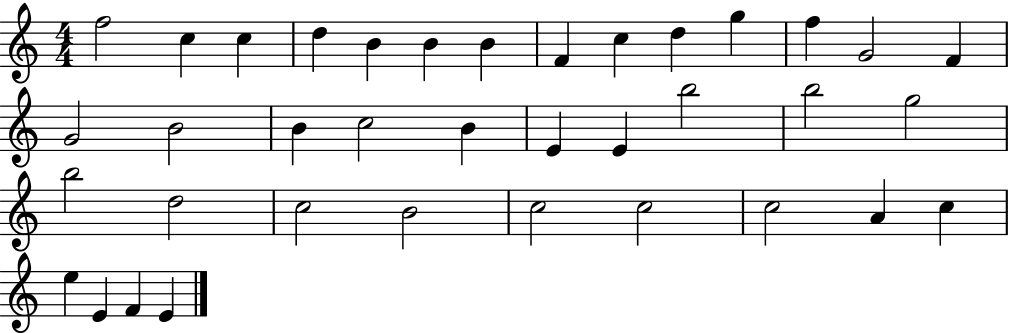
{
  \clef treble
  \numericTimeSignature
  \time 4/4
  \key c \major
  f''2 c''4 c''4 | d''4 b'4 b'4 b'4 | f'4 c''4 d''4 g''4 | f''4 g'2 f'4 | \break g'2 b'2 | b'4 c''2 b'4 | e'4 e'4 b''2 | b''2 g''2 | \break b''2 d''2 | c''2 b'2 | c''2 c''2 | c''2 a'4 c''4 | \break e''4 e'4 f'4 e'4 | \bar "|."
}